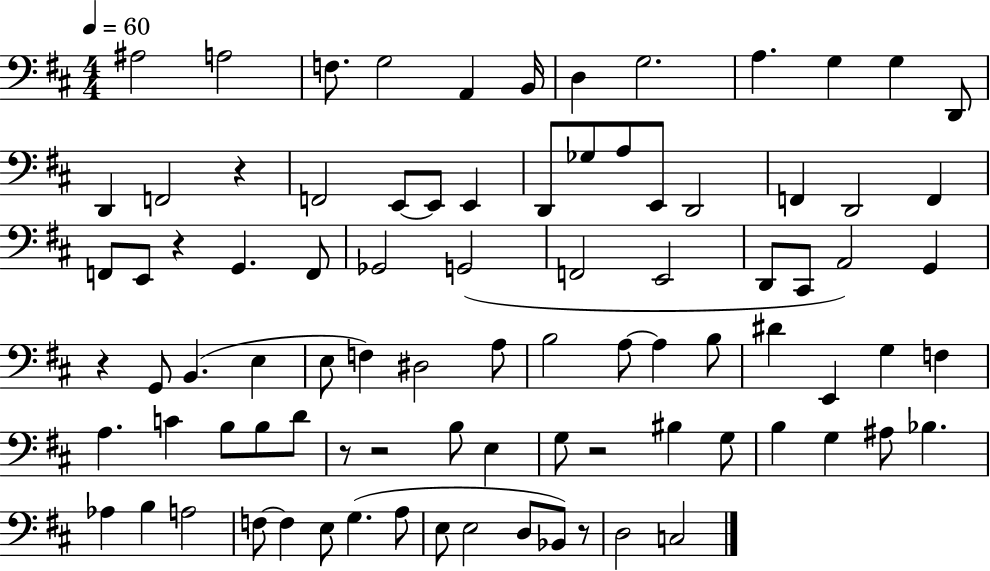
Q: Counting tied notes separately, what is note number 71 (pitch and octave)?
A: F3